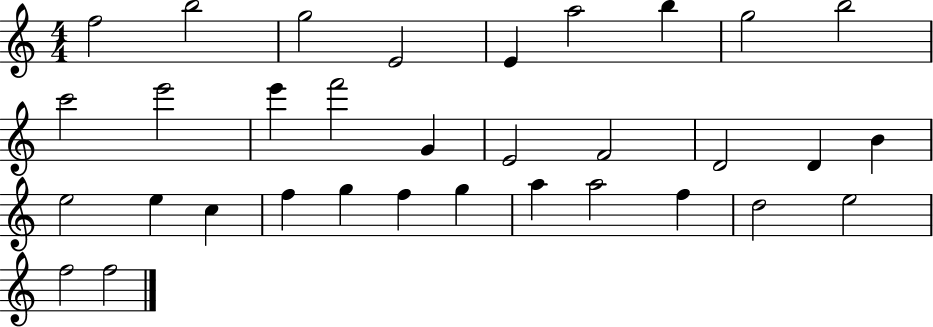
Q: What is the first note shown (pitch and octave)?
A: F5